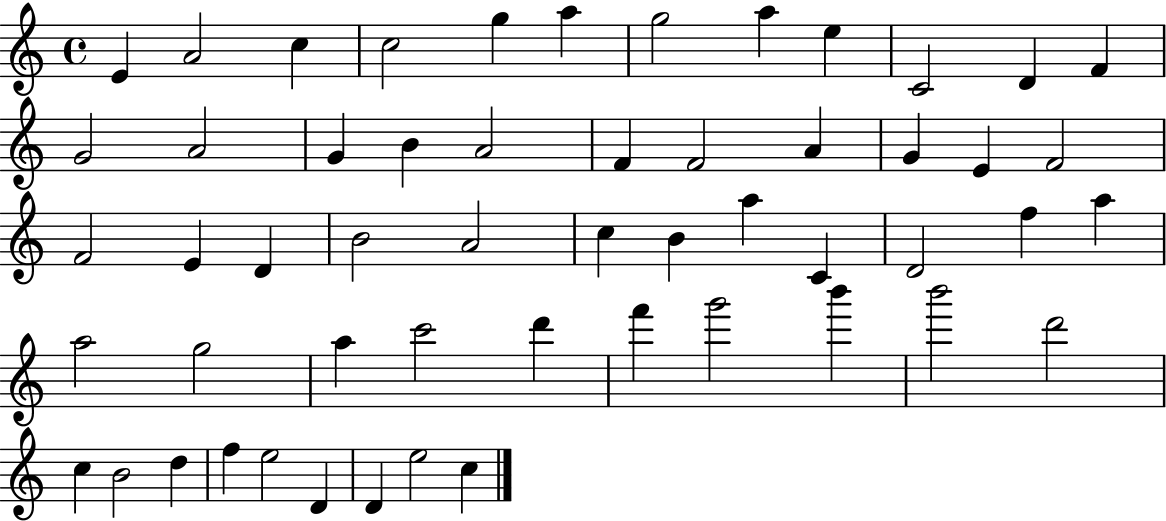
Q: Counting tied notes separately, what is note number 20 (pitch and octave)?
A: A4